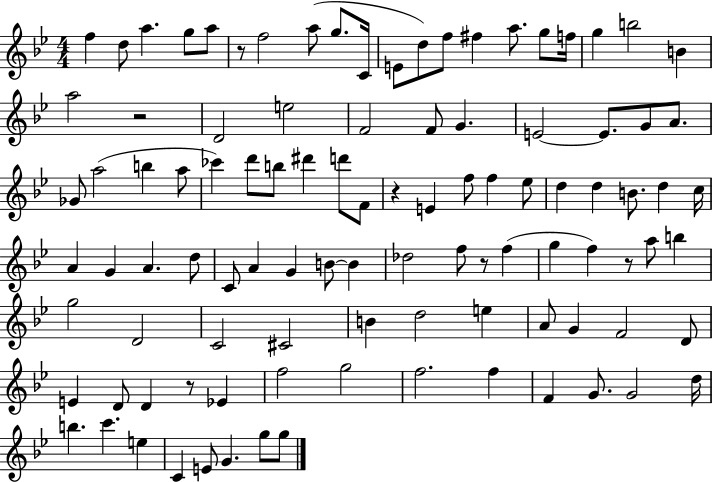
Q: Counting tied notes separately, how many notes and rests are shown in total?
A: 101